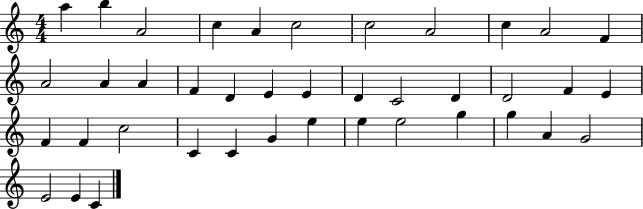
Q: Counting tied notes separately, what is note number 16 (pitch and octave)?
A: D4